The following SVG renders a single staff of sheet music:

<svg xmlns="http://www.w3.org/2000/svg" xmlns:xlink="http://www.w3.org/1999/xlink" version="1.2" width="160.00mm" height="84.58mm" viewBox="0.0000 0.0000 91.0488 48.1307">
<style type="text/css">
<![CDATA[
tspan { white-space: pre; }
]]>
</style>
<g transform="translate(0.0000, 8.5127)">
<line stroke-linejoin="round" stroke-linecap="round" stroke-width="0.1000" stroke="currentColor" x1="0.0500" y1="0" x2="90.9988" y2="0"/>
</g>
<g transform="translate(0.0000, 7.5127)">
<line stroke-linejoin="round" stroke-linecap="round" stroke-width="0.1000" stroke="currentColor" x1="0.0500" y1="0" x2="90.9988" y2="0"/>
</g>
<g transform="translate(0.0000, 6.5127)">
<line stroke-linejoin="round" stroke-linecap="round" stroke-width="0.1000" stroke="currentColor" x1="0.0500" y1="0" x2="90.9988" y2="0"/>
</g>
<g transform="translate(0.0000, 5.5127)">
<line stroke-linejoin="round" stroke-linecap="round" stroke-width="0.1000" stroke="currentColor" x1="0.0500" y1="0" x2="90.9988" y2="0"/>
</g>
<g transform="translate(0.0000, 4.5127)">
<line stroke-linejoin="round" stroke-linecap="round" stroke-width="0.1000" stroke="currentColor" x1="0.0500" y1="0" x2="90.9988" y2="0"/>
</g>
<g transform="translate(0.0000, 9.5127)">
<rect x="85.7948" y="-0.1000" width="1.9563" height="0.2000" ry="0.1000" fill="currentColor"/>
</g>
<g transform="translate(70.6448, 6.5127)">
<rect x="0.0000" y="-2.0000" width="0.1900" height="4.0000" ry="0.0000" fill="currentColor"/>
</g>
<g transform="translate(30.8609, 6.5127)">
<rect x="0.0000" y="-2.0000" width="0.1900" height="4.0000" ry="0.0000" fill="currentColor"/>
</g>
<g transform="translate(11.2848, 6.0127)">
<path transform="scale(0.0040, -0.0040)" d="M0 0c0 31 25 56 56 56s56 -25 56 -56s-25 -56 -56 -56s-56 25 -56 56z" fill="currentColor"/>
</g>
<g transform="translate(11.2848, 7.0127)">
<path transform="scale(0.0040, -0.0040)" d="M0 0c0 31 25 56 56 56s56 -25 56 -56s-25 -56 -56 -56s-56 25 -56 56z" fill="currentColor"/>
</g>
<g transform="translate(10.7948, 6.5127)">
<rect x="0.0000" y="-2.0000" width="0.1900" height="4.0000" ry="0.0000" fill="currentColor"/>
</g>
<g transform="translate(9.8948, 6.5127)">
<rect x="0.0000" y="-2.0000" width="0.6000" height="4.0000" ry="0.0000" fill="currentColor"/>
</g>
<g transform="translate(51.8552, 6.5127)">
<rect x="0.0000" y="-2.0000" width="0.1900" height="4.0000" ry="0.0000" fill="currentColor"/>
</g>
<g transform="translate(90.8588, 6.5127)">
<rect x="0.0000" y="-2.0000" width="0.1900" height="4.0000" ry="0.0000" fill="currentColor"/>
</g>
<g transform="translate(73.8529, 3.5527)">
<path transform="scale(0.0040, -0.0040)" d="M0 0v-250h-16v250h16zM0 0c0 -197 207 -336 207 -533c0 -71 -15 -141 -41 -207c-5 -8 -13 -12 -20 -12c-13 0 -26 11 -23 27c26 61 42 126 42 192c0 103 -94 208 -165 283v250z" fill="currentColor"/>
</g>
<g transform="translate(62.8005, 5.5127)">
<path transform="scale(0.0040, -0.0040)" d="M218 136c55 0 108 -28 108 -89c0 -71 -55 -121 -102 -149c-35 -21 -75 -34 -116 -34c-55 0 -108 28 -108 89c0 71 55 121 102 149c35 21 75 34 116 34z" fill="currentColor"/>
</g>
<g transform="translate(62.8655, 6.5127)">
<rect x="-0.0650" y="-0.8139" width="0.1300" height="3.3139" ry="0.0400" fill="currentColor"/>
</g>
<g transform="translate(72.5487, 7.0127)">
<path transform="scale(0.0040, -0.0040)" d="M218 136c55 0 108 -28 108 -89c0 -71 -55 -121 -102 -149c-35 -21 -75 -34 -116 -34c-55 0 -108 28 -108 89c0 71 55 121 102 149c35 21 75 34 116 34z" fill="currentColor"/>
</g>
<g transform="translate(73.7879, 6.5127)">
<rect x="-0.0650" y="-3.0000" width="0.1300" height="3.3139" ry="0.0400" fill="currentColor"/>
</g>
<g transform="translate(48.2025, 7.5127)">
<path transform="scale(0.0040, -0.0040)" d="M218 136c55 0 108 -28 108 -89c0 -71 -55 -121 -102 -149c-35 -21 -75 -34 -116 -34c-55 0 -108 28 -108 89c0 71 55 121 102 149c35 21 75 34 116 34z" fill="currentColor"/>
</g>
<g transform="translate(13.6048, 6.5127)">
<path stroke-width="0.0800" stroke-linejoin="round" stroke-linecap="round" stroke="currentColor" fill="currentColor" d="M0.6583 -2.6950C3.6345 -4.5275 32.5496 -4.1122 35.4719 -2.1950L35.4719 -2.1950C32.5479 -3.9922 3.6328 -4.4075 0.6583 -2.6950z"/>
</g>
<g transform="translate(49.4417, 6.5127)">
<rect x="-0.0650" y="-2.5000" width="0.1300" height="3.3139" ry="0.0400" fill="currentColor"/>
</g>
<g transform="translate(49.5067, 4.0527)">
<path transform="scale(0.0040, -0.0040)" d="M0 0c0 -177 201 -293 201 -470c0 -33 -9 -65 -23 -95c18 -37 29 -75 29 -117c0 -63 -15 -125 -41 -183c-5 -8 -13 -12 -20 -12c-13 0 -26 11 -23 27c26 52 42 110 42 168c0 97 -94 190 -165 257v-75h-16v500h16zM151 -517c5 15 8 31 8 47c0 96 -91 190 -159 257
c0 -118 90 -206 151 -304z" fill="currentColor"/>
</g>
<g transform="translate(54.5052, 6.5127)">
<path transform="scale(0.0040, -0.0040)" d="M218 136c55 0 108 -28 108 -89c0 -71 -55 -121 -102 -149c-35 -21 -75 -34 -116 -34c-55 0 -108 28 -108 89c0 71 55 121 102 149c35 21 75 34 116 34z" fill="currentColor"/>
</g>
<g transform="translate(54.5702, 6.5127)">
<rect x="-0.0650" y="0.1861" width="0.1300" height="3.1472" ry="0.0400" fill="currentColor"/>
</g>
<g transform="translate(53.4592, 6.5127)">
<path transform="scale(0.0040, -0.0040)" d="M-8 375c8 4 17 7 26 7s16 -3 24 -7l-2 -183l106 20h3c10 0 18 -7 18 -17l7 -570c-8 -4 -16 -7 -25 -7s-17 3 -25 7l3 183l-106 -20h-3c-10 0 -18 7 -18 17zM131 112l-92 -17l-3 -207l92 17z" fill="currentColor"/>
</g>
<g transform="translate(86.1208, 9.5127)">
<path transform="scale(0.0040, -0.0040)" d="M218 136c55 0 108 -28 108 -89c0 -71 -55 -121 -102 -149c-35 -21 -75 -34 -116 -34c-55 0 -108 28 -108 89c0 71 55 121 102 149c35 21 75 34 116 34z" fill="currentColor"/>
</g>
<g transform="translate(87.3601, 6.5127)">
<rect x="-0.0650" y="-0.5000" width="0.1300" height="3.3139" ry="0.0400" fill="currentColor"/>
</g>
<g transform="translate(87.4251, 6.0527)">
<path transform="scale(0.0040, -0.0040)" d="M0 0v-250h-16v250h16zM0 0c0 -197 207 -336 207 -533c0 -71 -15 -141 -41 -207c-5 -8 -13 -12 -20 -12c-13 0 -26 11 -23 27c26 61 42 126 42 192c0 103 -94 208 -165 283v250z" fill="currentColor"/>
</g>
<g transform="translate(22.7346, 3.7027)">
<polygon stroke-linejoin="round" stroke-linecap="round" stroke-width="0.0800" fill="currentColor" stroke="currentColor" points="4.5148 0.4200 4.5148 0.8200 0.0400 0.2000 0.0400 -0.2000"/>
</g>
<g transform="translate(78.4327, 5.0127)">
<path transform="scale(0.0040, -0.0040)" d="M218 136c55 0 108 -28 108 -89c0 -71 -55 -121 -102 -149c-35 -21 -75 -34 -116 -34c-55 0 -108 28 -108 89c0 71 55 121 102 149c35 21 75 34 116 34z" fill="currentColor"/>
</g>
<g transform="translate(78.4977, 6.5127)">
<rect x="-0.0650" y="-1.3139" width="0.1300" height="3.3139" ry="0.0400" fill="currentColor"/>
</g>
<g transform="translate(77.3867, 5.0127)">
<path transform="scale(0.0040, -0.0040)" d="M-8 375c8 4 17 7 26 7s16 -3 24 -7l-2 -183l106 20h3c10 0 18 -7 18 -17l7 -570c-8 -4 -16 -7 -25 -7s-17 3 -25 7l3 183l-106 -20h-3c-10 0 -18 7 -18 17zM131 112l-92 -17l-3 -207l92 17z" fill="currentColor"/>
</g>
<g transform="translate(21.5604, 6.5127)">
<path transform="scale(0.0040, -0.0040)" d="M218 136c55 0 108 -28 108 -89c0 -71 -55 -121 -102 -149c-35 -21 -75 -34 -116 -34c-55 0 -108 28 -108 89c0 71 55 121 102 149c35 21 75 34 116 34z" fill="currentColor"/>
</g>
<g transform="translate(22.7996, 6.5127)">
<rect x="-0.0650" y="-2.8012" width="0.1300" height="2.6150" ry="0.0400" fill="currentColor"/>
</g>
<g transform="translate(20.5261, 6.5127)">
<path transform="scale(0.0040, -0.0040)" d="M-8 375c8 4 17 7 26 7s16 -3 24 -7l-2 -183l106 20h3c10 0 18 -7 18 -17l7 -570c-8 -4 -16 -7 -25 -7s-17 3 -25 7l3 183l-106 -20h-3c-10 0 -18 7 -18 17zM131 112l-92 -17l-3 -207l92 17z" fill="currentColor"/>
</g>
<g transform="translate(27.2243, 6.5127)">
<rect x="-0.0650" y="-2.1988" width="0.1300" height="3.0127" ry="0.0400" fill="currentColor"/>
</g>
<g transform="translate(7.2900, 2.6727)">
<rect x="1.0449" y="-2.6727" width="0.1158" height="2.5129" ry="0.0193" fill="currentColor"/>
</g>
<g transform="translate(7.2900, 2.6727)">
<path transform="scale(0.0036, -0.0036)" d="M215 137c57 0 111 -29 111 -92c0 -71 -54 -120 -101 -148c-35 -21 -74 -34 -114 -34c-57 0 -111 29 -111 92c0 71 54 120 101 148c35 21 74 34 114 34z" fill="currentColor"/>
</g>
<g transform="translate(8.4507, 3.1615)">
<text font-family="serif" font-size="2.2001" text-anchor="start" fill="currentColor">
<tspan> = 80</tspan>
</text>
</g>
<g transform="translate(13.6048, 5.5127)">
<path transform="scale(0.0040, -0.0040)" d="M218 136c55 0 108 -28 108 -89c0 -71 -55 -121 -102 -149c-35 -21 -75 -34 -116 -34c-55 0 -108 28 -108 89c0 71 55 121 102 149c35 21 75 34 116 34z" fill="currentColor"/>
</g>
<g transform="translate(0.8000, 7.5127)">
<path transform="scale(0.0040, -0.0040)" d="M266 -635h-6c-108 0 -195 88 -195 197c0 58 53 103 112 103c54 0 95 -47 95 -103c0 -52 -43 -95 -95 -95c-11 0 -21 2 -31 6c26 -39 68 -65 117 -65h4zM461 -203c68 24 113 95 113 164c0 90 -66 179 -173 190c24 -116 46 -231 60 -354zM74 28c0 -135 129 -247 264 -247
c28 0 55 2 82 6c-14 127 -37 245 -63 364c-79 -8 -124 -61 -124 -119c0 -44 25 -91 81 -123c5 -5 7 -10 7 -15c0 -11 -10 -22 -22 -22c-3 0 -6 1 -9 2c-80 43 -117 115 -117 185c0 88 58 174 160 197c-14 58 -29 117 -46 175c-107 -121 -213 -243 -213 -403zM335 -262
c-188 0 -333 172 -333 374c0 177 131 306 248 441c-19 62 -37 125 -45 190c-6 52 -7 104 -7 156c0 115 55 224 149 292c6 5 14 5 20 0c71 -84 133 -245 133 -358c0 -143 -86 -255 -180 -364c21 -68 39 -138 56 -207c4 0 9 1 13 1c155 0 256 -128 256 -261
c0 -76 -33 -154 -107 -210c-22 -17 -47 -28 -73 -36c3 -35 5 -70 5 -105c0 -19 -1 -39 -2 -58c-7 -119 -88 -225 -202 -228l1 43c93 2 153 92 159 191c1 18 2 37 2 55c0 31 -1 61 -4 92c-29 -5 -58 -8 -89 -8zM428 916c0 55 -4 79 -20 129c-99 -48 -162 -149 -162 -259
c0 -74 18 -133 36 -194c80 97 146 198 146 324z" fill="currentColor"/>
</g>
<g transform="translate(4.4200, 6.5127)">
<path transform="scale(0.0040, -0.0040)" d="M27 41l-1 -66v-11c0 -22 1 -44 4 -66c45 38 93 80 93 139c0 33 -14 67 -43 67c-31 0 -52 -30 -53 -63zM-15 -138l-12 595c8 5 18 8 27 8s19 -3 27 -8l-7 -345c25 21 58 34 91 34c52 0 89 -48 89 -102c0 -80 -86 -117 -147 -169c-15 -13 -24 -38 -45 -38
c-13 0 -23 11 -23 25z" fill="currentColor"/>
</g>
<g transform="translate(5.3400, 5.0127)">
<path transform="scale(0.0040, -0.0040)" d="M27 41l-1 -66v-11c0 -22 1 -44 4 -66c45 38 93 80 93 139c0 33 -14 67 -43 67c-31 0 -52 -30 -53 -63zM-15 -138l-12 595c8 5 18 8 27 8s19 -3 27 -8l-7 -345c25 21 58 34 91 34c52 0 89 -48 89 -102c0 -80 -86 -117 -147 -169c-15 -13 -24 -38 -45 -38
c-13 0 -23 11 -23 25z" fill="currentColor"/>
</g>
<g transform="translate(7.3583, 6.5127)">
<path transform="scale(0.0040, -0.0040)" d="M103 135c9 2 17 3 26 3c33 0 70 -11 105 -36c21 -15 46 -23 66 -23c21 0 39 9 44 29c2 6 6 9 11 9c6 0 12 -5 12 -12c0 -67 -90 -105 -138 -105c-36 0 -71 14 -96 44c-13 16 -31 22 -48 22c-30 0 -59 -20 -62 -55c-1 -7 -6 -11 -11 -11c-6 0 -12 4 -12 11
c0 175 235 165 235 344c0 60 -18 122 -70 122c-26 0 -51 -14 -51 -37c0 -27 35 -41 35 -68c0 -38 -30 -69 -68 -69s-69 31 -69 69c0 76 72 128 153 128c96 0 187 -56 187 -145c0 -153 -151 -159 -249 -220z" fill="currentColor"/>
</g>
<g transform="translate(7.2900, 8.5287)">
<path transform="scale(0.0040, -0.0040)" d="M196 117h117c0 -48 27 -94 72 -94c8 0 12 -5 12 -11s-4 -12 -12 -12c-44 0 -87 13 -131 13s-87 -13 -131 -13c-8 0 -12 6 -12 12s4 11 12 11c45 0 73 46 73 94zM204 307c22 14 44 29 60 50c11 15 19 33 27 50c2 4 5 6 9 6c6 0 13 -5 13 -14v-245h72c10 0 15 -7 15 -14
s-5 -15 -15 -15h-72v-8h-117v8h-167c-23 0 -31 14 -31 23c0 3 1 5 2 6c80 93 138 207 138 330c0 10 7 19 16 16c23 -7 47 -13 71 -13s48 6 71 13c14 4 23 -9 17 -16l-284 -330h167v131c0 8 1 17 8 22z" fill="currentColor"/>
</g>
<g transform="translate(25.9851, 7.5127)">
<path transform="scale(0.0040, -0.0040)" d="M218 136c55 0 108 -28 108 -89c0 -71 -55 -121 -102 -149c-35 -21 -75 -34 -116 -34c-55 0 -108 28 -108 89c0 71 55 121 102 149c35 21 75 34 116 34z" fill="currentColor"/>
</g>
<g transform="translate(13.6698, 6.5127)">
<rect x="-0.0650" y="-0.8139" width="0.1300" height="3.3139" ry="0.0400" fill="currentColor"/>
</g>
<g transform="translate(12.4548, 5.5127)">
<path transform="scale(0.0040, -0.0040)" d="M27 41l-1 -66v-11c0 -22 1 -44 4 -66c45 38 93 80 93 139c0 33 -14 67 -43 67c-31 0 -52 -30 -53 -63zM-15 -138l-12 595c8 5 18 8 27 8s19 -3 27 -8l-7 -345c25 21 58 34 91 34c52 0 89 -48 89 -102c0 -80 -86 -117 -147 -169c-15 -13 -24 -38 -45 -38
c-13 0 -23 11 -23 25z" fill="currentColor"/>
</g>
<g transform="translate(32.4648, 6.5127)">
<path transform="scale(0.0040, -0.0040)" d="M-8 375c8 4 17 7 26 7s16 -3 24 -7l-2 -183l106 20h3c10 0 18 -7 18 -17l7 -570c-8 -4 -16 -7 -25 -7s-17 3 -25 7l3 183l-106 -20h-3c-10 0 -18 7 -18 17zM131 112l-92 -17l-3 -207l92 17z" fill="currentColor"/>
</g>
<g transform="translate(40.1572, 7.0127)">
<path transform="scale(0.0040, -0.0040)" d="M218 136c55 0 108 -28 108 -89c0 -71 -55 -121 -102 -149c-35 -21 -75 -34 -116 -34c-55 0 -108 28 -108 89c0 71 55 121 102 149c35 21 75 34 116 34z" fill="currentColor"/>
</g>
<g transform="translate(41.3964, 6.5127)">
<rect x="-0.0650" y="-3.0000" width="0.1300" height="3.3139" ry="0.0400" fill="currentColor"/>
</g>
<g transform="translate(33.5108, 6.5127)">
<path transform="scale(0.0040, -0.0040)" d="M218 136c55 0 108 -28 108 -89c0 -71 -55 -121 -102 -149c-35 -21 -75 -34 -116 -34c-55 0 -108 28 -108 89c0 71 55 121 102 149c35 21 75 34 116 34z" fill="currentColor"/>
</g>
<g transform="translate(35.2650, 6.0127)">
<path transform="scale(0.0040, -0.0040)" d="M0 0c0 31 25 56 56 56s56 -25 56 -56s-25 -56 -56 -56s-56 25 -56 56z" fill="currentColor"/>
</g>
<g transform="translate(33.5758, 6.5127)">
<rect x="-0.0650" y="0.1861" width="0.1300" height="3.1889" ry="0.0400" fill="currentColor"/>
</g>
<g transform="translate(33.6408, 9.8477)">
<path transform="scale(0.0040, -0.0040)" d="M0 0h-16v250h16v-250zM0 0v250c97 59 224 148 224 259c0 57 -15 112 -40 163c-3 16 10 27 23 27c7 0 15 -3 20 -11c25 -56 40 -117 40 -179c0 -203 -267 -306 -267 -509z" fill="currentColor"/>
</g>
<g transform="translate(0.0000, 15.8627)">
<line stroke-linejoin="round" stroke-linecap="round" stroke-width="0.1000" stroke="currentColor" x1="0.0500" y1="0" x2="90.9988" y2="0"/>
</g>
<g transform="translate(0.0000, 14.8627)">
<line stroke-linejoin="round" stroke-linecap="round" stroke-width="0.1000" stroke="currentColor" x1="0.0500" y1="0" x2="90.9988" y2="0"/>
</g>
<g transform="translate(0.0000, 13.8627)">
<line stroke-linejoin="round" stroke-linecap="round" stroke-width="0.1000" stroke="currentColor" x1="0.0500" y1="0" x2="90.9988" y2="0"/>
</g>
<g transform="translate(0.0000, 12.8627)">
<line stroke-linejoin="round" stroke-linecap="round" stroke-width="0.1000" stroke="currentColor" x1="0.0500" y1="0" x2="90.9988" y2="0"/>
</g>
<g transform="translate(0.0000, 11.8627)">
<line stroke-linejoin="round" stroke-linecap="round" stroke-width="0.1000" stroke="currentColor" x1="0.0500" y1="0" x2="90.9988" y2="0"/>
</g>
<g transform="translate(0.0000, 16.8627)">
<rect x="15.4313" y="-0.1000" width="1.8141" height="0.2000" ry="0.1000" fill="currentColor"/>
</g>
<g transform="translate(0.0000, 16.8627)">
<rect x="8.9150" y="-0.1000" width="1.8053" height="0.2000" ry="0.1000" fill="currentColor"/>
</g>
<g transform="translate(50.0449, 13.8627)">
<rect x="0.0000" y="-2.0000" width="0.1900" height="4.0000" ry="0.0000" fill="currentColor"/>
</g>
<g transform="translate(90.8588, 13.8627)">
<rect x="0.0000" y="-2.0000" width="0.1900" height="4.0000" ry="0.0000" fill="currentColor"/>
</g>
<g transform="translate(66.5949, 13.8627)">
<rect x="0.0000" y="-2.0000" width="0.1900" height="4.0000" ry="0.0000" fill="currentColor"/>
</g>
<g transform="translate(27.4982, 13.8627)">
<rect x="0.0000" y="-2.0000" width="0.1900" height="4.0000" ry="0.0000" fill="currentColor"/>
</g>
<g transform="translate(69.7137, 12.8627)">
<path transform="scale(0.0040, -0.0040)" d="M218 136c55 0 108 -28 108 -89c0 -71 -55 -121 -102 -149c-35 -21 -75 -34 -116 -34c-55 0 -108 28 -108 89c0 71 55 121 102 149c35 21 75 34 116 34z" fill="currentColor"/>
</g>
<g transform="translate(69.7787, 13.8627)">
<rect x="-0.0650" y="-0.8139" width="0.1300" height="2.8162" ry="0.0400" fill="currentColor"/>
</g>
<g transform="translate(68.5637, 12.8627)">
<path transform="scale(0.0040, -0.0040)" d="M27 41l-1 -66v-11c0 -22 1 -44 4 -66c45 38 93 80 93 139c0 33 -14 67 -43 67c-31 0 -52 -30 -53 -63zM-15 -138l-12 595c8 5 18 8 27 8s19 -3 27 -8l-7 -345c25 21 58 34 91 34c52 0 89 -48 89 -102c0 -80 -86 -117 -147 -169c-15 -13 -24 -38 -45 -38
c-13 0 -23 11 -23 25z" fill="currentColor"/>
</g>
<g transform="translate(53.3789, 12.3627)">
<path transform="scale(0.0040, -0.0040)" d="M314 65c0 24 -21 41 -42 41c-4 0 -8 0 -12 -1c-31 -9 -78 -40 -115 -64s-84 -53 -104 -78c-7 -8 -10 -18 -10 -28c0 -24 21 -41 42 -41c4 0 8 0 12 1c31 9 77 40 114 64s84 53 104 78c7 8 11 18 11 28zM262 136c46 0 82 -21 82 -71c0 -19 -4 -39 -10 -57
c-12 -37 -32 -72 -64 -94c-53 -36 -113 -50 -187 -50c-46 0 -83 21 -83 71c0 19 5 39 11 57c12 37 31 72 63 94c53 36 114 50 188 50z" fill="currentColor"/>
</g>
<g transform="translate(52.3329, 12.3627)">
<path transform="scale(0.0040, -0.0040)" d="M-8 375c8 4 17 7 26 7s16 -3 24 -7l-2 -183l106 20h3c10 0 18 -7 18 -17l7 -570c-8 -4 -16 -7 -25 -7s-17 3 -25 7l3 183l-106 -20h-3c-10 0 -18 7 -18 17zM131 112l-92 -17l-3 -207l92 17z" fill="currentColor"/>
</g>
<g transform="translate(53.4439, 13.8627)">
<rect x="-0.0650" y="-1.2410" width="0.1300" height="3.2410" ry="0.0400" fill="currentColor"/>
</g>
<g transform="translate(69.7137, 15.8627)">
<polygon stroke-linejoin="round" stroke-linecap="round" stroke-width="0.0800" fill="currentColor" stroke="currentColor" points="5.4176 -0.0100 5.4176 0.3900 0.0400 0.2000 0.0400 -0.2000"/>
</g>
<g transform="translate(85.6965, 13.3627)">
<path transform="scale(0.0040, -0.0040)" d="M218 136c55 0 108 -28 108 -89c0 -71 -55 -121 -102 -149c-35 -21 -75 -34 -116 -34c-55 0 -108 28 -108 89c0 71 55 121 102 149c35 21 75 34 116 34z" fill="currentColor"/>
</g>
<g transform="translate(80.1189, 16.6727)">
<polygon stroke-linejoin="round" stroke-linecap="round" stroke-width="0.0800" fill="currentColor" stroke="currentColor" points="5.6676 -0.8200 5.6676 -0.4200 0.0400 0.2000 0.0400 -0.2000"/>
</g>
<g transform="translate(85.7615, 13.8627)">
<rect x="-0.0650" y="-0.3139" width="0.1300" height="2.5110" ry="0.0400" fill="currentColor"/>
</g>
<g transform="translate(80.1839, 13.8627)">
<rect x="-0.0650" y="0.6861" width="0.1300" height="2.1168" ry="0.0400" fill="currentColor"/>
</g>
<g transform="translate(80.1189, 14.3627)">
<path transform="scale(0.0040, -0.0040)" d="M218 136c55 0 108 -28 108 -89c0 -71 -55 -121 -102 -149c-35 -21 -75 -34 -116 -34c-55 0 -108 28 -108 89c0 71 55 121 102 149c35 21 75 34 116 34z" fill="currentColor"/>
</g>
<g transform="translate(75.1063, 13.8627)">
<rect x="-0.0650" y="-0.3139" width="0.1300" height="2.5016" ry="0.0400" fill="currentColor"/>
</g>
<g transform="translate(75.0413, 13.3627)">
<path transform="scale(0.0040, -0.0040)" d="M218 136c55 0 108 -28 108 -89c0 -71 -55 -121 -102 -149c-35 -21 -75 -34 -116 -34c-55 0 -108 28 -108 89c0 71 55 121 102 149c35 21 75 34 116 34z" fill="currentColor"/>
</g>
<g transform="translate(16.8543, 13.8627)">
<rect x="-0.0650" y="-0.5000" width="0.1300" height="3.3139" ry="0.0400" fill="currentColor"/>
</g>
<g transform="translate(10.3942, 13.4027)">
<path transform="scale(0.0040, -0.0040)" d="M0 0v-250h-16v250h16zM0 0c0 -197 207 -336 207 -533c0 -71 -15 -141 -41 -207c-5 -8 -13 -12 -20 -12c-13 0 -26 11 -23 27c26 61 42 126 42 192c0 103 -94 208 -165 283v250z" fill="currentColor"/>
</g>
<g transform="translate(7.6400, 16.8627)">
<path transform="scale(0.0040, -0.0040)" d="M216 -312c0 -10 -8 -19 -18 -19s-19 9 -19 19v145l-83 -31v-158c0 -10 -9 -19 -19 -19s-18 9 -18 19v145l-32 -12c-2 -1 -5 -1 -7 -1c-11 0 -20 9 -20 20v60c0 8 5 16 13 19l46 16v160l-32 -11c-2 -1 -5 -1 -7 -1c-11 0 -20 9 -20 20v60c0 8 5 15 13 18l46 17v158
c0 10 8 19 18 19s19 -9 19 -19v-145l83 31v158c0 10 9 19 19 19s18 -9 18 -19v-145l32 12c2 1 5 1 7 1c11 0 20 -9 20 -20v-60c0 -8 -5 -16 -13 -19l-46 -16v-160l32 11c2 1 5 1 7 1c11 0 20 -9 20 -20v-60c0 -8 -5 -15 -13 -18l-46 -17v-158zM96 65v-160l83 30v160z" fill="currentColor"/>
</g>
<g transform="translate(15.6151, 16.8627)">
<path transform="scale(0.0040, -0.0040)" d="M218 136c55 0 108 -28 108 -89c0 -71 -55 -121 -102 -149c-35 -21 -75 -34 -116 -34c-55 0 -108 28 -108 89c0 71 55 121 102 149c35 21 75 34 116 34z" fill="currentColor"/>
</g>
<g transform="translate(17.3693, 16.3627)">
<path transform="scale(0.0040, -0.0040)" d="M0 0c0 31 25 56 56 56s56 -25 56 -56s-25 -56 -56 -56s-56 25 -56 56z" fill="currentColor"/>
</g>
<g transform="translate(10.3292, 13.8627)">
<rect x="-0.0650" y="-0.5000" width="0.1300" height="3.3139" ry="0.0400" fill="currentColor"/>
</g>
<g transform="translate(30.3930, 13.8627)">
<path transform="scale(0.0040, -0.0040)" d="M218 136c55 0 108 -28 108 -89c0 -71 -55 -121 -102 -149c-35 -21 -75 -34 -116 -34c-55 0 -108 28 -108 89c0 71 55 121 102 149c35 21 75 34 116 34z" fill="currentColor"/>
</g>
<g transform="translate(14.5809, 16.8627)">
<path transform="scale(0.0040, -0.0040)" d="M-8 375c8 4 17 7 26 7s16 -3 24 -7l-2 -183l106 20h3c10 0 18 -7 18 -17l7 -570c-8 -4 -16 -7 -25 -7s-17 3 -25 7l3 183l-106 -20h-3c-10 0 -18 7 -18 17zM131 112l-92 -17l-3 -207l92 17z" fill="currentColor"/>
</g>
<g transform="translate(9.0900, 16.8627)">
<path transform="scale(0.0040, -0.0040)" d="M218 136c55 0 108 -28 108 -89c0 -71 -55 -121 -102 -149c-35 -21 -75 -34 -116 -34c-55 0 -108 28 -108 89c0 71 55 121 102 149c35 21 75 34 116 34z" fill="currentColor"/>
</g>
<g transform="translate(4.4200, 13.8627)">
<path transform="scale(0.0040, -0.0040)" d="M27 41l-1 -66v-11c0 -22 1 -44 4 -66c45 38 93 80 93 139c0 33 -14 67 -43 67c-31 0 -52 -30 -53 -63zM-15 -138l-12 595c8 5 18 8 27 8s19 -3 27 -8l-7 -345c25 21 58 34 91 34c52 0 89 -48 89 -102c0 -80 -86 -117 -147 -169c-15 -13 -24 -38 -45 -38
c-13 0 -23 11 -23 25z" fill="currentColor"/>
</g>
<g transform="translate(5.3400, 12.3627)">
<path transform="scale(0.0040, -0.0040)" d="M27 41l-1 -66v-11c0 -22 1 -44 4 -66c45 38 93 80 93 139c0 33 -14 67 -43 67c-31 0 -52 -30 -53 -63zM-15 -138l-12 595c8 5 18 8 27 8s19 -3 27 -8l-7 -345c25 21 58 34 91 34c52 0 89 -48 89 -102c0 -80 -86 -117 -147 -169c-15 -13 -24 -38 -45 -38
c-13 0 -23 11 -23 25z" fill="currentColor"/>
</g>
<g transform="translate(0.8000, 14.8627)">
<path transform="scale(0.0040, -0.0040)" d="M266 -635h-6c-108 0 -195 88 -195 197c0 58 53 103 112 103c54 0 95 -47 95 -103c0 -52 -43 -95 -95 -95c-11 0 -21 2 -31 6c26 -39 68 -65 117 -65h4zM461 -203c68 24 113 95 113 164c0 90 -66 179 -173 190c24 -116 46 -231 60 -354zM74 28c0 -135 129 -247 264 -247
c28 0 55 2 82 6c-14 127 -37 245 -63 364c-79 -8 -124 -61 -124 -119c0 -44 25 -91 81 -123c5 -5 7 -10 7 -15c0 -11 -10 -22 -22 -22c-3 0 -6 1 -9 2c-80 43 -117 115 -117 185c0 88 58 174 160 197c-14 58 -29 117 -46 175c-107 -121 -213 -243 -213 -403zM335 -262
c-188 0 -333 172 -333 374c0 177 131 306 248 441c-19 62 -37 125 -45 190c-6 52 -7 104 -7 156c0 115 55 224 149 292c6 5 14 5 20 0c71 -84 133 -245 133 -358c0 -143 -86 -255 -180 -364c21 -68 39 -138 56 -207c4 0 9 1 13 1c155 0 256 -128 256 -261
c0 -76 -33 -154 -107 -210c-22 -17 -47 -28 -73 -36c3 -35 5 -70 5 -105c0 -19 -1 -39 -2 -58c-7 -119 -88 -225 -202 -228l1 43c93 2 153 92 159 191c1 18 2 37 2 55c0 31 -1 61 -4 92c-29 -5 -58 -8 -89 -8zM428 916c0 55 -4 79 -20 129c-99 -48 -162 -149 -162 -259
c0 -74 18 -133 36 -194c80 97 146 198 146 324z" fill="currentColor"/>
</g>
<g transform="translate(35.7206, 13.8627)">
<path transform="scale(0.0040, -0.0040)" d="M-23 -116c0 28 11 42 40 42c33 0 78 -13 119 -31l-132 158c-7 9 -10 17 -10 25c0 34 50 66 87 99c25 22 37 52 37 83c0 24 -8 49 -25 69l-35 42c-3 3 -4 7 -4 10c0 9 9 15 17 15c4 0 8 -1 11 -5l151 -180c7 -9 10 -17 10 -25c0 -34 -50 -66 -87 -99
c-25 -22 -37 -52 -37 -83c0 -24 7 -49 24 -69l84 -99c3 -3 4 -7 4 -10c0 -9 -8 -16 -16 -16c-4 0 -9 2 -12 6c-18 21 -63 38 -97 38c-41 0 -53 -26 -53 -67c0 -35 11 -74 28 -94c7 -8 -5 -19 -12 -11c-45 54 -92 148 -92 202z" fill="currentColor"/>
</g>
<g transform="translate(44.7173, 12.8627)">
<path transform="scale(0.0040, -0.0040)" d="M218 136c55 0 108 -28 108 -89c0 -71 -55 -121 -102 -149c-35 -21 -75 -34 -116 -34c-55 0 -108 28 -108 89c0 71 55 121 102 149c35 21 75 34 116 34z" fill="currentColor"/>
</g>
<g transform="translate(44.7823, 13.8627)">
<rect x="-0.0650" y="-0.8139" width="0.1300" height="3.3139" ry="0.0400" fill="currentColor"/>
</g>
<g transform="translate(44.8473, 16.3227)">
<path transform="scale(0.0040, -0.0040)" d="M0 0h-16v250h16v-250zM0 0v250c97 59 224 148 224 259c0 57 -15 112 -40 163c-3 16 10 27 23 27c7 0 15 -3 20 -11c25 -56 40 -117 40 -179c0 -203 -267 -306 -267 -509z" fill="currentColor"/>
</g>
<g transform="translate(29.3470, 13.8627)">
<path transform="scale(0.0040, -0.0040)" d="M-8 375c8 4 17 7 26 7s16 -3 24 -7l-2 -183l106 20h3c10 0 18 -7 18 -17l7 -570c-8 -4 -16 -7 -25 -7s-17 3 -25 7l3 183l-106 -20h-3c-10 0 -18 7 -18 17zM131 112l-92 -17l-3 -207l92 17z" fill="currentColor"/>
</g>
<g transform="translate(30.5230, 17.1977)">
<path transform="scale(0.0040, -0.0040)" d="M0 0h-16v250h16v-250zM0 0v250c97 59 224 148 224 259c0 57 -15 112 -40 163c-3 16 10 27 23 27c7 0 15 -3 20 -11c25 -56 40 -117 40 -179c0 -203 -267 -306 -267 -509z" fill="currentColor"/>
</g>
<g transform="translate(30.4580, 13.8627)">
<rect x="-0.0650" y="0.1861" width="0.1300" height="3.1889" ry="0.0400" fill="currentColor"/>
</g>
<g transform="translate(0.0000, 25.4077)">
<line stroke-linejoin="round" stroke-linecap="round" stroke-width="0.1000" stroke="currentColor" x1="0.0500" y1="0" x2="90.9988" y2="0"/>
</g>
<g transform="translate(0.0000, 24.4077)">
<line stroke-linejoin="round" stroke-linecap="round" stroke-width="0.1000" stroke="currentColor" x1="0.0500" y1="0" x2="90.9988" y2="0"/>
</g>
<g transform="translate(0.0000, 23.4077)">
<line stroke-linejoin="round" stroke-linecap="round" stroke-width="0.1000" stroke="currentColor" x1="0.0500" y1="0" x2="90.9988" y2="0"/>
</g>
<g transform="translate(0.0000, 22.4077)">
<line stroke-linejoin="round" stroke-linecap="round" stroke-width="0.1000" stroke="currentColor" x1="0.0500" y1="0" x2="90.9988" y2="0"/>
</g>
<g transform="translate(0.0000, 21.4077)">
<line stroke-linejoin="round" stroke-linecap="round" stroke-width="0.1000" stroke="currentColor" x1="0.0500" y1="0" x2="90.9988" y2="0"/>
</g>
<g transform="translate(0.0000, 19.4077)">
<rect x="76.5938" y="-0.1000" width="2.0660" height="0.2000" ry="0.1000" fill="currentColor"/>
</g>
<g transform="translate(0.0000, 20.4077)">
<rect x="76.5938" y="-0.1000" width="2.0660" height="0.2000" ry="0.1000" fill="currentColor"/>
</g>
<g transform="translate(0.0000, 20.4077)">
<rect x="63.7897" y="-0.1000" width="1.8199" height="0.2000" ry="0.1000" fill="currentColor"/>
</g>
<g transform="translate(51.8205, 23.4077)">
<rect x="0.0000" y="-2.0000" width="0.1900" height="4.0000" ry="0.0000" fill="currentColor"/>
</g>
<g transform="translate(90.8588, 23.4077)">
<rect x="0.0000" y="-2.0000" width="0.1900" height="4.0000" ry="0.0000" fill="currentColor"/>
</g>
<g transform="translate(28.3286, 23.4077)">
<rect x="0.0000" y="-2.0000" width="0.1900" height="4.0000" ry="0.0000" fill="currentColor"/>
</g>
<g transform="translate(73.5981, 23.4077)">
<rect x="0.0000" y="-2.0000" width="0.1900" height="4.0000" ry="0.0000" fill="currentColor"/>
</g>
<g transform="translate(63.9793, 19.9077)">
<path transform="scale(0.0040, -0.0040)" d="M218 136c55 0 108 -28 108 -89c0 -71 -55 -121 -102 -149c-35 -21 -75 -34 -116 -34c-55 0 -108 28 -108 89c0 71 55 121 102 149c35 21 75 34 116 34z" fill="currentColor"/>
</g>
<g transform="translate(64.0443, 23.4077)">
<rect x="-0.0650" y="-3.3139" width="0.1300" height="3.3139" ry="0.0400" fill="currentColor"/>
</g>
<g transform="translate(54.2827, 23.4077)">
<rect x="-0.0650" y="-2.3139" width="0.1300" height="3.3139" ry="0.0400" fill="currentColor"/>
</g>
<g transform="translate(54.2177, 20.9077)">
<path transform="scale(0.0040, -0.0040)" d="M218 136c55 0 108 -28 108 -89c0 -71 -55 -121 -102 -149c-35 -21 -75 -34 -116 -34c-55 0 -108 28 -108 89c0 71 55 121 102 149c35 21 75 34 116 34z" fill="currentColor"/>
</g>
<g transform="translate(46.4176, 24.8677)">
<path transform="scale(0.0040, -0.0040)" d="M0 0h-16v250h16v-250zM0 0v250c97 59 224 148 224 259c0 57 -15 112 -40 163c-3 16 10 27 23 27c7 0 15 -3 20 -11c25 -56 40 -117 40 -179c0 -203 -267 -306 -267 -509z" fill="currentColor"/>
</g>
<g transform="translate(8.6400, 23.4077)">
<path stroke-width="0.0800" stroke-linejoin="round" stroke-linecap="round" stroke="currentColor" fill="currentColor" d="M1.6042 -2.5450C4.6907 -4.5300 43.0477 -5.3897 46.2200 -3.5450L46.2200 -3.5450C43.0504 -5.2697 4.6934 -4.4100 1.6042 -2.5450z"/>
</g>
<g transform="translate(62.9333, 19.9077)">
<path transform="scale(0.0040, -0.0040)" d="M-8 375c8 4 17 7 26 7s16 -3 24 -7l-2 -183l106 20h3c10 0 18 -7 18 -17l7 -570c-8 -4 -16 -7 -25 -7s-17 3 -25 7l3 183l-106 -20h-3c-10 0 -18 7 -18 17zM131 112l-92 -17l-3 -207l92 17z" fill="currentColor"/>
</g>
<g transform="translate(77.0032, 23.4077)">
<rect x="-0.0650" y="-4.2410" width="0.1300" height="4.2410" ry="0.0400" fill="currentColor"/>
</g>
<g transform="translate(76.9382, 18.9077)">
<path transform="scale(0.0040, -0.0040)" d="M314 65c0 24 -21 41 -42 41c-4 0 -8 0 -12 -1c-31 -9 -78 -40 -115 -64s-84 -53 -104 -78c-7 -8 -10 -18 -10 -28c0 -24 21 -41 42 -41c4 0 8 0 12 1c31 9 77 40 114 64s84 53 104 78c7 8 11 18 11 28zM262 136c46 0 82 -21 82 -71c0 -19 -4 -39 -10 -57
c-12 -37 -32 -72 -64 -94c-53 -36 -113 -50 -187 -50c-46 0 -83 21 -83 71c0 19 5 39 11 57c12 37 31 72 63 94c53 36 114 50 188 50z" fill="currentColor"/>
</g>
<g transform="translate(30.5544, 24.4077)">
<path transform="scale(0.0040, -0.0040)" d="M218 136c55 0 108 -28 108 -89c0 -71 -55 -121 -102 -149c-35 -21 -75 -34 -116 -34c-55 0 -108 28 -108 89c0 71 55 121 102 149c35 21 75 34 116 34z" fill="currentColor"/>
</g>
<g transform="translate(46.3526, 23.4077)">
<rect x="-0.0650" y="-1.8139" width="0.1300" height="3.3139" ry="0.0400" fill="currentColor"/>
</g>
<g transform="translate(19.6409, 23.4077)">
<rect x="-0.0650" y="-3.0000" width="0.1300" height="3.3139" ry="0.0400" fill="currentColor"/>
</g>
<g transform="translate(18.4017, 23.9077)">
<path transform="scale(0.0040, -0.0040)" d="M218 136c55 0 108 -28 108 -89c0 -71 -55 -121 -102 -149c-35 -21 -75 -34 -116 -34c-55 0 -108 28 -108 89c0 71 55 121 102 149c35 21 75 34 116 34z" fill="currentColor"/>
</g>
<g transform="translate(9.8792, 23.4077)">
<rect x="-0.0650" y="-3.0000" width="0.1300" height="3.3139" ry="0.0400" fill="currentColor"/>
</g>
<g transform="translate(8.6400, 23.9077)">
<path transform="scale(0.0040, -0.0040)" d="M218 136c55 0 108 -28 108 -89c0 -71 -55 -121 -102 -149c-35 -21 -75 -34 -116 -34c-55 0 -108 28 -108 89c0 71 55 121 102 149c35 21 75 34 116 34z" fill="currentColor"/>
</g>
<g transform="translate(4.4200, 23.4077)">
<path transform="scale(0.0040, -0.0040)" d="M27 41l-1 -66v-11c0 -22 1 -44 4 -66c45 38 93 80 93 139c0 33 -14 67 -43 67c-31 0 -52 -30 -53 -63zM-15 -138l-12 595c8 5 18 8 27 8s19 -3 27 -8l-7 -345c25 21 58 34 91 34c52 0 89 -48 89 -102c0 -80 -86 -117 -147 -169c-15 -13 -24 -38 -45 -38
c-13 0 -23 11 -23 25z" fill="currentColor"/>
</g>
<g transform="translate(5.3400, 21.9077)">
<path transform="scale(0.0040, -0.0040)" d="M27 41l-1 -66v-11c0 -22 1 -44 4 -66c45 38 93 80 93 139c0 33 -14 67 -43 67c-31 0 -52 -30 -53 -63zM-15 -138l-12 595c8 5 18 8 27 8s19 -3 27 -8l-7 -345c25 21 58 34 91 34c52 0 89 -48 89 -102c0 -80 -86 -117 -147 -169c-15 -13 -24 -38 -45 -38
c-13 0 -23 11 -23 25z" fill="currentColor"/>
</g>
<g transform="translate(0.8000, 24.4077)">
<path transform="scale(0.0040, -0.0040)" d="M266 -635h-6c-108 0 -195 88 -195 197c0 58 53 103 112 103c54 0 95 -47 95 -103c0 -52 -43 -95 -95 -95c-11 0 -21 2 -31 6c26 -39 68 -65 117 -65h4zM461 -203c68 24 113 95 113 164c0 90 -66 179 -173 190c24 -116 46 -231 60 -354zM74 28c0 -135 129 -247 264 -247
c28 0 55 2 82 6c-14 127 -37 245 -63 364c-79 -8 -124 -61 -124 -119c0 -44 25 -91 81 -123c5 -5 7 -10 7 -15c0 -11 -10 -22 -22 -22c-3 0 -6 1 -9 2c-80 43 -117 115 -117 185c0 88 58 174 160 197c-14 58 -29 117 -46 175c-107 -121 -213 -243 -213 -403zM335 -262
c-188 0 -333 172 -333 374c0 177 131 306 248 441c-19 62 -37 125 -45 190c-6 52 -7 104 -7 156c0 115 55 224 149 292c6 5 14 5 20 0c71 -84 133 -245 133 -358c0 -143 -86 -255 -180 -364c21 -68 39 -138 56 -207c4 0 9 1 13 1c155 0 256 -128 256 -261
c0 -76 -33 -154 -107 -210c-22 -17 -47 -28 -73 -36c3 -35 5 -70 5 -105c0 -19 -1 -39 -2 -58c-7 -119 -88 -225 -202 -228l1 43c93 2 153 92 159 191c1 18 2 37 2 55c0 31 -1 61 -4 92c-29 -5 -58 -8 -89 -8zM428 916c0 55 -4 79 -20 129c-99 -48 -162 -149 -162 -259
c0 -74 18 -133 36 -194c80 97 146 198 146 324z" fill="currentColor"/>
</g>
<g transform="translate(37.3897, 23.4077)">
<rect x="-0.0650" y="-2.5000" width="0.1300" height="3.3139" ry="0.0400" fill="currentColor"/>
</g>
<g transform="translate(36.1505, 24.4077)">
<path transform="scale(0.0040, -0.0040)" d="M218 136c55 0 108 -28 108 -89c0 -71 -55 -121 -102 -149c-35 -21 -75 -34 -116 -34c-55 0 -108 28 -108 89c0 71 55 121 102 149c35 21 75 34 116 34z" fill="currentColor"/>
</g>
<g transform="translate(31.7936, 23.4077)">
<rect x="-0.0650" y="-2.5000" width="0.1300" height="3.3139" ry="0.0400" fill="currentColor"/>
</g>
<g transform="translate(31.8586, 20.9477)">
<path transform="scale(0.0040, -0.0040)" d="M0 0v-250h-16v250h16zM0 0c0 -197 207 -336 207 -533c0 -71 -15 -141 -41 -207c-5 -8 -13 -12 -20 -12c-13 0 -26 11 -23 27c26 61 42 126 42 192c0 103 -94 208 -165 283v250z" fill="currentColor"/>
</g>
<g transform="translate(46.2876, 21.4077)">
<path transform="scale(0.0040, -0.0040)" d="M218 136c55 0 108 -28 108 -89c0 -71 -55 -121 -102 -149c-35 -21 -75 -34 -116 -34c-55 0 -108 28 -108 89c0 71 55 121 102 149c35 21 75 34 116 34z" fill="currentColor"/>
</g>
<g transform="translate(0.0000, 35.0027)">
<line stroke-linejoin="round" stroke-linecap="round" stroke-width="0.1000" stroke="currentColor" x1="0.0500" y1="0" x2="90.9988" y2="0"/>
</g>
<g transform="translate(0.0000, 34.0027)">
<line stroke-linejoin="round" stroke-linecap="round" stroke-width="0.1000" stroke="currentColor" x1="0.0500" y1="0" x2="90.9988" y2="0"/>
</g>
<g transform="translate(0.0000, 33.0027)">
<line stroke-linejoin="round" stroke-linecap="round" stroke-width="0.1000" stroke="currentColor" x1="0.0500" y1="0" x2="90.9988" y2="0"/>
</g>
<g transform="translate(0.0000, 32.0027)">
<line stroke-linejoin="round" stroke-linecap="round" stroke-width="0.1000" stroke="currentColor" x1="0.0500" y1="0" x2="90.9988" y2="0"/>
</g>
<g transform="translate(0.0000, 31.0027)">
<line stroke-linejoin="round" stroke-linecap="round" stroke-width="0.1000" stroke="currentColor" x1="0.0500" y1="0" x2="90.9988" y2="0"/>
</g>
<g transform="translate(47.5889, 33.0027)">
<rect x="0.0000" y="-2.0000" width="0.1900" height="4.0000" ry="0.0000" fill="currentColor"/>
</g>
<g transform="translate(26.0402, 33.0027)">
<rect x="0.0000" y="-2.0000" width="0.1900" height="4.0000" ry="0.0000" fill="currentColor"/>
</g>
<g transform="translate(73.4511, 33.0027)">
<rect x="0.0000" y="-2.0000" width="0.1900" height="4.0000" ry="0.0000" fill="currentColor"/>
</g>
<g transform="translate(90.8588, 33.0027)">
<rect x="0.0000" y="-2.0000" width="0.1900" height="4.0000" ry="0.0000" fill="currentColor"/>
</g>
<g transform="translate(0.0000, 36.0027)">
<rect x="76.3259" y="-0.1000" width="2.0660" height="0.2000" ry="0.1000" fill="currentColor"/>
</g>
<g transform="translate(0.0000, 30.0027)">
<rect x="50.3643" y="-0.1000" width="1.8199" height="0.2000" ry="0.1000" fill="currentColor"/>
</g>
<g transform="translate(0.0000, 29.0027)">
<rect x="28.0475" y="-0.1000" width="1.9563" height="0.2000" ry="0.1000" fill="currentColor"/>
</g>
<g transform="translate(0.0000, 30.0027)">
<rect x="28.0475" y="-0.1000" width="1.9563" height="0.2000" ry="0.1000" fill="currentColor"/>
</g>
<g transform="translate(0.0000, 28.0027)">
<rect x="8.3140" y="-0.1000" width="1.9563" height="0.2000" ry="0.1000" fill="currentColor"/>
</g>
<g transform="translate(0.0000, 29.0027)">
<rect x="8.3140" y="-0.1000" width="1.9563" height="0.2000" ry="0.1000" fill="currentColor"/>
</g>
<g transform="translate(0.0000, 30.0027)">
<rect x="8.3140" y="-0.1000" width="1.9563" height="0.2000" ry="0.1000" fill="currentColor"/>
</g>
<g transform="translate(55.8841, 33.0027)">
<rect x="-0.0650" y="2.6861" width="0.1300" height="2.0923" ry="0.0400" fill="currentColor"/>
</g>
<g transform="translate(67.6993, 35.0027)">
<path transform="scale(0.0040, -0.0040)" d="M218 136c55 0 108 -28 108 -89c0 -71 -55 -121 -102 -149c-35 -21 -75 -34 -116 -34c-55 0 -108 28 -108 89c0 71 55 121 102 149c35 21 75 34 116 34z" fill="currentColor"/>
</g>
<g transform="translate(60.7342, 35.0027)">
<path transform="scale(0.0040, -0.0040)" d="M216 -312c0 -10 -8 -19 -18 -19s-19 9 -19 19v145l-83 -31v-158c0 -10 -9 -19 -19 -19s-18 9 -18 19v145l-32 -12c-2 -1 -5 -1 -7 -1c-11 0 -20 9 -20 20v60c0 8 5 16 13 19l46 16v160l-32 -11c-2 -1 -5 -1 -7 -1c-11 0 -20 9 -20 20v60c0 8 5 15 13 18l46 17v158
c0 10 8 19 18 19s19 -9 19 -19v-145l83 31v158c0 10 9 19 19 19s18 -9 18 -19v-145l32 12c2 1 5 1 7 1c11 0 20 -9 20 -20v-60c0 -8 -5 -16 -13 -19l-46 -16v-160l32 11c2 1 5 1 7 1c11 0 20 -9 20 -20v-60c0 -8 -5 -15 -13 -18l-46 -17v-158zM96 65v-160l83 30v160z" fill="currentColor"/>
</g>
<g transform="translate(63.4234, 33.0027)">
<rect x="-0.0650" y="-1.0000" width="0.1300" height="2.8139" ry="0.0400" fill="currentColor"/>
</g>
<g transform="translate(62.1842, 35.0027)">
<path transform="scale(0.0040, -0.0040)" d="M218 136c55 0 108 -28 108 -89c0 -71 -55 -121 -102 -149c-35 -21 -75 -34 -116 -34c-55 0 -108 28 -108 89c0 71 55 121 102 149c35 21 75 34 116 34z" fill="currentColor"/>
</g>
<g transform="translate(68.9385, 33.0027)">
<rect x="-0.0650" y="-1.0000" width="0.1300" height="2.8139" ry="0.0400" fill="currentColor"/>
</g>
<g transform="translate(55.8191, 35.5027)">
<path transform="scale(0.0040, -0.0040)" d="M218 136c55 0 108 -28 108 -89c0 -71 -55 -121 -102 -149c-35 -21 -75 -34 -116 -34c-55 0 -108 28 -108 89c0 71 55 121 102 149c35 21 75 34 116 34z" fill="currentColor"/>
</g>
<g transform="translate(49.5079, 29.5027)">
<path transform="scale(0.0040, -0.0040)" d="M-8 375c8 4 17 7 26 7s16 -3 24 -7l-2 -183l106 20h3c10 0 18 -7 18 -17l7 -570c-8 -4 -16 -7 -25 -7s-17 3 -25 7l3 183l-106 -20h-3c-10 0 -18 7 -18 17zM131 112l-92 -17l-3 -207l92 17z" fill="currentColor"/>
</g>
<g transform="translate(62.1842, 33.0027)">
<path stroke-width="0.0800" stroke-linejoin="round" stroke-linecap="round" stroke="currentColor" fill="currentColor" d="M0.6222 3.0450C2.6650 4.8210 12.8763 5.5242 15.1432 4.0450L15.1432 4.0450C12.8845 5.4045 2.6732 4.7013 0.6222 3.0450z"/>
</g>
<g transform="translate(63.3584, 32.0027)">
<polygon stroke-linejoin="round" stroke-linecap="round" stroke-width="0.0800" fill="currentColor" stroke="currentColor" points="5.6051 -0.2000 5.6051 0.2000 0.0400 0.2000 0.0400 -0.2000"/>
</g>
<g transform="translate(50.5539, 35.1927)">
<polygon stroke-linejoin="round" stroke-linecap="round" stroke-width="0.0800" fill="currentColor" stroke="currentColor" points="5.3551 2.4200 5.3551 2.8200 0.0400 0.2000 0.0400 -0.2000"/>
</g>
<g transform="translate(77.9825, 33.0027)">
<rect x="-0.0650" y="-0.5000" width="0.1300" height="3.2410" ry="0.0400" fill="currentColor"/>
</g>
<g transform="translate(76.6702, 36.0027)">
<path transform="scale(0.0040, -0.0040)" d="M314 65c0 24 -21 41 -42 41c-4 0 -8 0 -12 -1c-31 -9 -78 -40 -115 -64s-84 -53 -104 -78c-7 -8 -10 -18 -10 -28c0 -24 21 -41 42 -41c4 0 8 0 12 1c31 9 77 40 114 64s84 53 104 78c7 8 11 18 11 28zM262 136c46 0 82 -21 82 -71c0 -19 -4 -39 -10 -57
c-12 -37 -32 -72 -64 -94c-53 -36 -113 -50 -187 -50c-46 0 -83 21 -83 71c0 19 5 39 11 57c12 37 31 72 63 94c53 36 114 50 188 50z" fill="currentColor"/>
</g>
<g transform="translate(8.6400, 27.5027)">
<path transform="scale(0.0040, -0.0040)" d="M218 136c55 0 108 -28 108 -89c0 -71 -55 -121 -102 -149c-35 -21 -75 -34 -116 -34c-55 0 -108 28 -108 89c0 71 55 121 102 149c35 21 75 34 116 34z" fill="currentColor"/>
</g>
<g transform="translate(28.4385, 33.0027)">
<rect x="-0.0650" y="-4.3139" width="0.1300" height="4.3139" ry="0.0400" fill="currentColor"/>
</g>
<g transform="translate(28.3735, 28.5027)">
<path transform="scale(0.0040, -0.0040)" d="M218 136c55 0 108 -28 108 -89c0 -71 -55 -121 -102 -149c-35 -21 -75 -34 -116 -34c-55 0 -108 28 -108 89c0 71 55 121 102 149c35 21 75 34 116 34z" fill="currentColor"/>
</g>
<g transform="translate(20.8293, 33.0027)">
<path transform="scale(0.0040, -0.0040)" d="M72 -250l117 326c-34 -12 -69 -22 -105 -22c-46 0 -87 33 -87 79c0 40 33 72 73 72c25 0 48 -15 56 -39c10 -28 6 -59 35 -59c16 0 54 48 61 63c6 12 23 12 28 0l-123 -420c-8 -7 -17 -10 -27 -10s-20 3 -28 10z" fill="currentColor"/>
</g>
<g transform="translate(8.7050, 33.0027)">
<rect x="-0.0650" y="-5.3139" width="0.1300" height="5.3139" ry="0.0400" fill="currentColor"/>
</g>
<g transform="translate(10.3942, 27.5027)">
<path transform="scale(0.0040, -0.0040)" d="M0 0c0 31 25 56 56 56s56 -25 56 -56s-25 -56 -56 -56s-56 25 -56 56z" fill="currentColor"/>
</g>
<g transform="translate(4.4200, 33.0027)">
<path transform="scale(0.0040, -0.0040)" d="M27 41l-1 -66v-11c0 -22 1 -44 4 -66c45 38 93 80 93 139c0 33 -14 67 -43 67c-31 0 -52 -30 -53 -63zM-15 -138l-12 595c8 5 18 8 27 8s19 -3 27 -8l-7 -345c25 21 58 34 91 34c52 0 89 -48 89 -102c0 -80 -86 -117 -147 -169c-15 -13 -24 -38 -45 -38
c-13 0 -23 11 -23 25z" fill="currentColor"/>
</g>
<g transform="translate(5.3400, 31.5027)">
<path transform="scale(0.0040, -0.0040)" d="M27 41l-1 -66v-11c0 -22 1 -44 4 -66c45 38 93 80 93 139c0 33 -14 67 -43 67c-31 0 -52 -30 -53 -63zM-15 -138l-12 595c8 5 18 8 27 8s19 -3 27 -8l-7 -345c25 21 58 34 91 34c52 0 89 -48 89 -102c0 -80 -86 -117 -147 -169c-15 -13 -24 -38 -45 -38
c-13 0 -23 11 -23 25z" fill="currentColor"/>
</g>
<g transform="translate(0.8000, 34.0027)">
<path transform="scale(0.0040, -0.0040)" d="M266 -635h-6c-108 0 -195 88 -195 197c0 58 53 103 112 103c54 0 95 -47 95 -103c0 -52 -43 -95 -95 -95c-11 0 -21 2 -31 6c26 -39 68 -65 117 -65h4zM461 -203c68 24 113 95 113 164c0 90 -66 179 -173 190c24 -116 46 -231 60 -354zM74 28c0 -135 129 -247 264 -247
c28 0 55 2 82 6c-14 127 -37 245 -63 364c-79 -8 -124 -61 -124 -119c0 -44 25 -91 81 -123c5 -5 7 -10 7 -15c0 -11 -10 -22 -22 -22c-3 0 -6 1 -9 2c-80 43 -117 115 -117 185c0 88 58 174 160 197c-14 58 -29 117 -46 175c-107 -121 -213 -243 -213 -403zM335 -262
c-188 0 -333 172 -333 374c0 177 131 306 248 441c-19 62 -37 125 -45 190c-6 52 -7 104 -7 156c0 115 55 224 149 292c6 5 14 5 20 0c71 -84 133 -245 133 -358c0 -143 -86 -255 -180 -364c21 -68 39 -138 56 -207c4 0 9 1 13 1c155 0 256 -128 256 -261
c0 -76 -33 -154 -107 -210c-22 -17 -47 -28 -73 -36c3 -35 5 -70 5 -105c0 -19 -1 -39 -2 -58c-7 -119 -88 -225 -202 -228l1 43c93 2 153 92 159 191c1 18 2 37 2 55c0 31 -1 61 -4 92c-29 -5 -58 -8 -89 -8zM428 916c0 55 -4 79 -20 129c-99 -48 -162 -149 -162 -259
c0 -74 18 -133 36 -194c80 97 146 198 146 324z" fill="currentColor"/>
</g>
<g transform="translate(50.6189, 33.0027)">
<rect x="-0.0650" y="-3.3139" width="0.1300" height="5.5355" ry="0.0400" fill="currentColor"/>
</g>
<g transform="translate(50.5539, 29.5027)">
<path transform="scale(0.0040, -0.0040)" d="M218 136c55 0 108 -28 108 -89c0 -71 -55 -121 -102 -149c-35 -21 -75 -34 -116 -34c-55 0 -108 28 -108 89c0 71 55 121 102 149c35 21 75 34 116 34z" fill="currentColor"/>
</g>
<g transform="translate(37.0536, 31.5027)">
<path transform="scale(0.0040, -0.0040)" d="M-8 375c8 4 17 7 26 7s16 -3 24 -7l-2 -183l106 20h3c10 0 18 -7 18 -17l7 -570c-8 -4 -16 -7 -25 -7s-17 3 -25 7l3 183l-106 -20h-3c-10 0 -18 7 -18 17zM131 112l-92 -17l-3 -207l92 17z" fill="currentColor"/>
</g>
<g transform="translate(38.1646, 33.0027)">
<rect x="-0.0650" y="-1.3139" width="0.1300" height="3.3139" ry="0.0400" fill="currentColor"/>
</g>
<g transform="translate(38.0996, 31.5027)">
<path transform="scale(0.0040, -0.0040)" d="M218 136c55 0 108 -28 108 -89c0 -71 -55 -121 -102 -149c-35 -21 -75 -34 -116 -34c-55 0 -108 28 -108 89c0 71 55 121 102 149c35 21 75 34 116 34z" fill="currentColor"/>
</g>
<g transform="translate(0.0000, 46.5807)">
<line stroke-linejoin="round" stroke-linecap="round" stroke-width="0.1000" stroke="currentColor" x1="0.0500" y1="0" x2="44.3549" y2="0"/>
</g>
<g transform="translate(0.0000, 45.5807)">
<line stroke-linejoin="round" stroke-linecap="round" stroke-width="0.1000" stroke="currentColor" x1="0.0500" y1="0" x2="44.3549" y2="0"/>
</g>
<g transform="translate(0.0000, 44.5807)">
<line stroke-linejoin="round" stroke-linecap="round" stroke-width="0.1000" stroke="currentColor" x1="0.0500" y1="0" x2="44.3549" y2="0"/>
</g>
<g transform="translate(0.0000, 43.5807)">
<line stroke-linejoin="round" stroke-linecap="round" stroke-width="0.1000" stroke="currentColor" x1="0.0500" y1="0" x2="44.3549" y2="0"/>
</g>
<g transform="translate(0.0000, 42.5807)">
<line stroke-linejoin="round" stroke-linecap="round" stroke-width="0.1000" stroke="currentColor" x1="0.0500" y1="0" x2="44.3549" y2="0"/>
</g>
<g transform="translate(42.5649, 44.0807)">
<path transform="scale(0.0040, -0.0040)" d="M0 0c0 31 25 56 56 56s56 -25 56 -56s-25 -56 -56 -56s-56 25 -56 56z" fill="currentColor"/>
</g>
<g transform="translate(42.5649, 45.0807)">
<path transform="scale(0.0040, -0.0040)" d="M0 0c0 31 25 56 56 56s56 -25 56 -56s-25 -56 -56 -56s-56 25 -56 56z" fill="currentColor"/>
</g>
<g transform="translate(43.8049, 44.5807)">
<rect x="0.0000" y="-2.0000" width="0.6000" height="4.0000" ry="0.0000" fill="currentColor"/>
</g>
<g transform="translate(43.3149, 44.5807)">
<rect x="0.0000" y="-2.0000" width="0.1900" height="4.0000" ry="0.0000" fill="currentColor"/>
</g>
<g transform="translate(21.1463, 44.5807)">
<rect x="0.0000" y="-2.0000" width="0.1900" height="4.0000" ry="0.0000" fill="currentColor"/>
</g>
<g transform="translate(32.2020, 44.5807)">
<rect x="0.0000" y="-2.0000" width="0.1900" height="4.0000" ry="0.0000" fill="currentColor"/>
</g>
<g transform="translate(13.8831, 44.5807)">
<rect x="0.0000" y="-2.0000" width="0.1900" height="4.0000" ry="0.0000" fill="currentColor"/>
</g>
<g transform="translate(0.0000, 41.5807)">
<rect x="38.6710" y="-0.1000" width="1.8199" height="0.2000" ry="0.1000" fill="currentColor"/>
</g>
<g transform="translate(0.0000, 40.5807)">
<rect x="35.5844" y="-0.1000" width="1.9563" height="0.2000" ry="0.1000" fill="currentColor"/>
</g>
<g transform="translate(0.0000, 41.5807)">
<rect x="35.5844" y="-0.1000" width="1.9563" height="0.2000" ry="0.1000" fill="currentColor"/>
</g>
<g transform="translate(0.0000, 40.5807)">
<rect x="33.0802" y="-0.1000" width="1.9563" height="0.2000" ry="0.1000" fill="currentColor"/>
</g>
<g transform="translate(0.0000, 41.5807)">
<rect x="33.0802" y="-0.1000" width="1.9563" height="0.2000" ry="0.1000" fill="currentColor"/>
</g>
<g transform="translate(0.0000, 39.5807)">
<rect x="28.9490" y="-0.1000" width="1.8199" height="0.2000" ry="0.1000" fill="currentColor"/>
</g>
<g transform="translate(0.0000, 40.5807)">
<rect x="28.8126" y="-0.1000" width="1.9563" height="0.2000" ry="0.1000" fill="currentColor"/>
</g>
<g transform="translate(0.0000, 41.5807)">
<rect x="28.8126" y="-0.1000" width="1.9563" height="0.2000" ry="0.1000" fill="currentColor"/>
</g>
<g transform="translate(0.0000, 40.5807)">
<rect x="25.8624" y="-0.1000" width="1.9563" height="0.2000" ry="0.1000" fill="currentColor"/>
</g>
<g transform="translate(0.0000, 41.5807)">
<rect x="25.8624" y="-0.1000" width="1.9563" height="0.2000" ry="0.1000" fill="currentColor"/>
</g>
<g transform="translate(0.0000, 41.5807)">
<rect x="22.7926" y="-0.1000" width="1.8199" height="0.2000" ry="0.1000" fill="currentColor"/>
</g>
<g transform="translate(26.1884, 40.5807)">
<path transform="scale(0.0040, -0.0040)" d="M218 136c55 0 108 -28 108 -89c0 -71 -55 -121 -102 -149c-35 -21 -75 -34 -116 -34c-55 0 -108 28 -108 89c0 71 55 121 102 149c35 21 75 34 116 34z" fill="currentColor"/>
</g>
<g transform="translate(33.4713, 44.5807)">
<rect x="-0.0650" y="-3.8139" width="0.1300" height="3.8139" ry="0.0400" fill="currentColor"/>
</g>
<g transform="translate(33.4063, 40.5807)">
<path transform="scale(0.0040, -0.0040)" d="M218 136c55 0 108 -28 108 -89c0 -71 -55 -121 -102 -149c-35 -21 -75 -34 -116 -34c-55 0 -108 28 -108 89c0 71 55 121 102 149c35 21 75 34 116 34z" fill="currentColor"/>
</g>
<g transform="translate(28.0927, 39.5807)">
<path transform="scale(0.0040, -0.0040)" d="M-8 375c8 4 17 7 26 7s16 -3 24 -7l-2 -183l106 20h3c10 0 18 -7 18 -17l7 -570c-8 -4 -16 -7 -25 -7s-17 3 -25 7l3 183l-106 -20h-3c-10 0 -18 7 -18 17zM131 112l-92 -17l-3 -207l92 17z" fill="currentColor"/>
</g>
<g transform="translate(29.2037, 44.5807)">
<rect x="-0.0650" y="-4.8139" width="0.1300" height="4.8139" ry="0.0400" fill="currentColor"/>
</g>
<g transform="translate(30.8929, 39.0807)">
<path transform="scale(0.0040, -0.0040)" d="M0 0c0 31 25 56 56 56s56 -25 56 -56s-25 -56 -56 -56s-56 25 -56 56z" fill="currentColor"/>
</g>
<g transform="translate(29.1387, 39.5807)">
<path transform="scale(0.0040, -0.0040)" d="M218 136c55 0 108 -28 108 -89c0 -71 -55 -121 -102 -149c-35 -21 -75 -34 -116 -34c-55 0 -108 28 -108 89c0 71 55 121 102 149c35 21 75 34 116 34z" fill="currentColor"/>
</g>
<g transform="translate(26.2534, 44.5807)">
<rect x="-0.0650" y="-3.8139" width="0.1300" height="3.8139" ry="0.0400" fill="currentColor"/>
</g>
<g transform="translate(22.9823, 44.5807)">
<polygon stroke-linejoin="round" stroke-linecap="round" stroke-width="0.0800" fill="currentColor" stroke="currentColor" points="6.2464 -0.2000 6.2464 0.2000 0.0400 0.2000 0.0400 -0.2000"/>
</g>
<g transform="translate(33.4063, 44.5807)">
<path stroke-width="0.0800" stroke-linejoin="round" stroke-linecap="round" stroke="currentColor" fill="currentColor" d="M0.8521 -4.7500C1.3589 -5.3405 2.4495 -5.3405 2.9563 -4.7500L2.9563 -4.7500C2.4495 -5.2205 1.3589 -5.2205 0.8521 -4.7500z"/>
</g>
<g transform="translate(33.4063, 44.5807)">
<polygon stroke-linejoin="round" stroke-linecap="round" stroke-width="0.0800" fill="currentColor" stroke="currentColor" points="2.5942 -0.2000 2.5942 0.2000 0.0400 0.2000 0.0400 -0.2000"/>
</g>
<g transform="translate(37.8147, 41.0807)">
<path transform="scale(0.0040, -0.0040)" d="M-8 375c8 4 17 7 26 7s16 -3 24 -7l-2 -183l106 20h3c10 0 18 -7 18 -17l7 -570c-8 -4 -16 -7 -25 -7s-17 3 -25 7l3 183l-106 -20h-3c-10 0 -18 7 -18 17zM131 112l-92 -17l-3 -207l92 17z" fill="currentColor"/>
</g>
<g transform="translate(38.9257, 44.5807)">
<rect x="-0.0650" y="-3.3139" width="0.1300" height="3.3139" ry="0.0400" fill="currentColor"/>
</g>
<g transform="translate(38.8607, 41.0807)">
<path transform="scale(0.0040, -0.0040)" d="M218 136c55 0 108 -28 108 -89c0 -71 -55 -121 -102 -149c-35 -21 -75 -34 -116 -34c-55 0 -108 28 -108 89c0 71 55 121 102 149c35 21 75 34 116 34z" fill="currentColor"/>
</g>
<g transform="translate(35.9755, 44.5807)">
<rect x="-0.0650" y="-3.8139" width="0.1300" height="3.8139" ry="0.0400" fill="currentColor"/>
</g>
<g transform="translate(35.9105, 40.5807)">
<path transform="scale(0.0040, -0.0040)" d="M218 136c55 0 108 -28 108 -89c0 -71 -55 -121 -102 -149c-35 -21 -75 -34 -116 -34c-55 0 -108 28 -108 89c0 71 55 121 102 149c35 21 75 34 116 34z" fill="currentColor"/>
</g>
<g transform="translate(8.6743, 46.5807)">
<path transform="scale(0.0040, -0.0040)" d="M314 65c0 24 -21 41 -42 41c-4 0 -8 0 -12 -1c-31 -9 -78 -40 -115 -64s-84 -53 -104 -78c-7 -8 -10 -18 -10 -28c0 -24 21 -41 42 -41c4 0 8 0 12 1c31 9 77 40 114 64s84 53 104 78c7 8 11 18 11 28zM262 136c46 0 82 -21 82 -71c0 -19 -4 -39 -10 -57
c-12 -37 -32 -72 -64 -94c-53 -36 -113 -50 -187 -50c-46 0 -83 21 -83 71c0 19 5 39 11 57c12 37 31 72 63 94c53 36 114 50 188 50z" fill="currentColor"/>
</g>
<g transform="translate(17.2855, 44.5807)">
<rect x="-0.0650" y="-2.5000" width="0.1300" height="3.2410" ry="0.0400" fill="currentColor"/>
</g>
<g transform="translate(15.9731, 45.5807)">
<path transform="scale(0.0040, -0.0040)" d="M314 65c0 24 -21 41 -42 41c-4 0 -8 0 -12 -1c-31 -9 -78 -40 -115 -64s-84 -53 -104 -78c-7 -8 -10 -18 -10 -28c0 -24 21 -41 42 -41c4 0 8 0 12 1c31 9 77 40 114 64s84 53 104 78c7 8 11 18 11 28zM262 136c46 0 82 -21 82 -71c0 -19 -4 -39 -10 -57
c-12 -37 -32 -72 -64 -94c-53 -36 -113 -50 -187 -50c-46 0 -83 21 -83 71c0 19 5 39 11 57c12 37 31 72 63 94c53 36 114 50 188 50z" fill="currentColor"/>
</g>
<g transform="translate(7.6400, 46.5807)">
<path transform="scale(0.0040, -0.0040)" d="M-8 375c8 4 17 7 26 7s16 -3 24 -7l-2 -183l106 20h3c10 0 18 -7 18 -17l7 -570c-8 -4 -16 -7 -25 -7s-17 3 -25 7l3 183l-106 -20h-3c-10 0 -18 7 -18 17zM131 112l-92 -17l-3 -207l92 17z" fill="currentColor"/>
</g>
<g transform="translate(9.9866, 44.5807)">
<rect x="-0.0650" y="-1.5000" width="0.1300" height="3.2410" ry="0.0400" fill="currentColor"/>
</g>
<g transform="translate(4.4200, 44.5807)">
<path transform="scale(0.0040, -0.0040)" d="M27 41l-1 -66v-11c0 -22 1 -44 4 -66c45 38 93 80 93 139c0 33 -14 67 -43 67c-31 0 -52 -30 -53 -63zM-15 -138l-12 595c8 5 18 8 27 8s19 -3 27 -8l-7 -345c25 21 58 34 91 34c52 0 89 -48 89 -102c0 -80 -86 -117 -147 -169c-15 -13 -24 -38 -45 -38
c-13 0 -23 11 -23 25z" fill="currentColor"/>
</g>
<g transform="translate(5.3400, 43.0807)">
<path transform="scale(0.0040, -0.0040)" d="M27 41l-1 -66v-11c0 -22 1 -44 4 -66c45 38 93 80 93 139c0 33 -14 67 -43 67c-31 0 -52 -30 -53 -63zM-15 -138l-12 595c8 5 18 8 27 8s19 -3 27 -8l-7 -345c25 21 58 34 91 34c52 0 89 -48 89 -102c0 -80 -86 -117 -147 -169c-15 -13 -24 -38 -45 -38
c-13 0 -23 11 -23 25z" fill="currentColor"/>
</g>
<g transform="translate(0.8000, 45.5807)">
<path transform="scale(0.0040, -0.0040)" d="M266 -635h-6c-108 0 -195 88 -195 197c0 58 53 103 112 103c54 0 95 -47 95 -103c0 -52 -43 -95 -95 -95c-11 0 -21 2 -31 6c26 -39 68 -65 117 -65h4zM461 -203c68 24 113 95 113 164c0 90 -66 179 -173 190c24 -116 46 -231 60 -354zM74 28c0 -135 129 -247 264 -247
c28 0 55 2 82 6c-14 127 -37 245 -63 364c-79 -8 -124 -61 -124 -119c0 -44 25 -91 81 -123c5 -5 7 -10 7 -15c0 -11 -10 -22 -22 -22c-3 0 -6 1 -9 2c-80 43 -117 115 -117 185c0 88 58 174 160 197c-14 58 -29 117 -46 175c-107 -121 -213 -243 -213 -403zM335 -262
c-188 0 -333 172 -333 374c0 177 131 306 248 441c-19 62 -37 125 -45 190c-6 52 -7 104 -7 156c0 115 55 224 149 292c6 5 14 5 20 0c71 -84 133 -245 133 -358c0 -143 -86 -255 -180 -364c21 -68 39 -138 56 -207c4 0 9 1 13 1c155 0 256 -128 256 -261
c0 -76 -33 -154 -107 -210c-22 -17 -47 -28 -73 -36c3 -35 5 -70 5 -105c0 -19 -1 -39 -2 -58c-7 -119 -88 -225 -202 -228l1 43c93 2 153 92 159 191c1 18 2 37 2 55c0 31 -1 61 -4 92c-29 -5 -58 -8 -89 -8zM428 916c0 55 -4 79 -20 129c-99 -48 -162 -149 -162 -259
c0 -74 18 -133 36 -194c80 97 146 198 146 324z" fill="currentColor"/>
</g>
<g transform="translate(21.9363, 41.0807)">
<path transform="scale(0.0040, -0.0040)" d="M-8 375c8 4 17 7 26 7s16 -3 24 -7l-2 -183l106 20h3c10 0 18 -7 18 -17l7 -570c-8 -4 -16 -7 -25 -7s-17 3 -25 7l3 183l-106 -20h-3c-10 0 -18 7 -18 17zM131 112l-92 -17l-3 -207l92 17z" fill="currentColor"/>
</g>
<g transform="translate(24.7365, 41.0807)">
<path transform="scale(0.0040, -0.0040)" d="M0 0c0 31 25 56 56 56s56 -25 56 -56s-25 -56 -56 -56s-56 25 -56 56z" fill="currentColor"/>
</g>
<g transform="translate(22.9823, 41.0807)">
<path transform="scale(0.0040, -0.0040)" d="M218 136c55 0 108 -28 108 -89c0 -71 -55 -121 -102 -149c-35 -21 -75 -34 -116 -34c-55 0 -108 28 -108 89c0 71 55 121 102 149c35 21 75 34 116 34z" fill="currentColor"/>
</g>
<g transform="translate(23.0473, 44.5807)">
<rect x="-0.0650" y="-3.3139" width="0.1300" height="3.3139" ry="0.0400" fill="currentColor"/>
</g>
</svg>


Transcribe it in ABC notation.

X:1
T:
M:2/4
L:1/8
Q:1/4=80
K:Bb
|: (_d2 =B G | =B3/2 A2 G/2) | =B2 d2 | A =e2 C |
^C =C3 | =B z2 d | =e4 | _d c A c |
(A2 A2 | G G2 f | g2) =b2 | d'4 |
f'3 z | d'2 =e2 | =b D (^E ^E | C4) |
=E4 | G4 | =b3/2 c' =e'3/2 | c'- c' =b2 :|